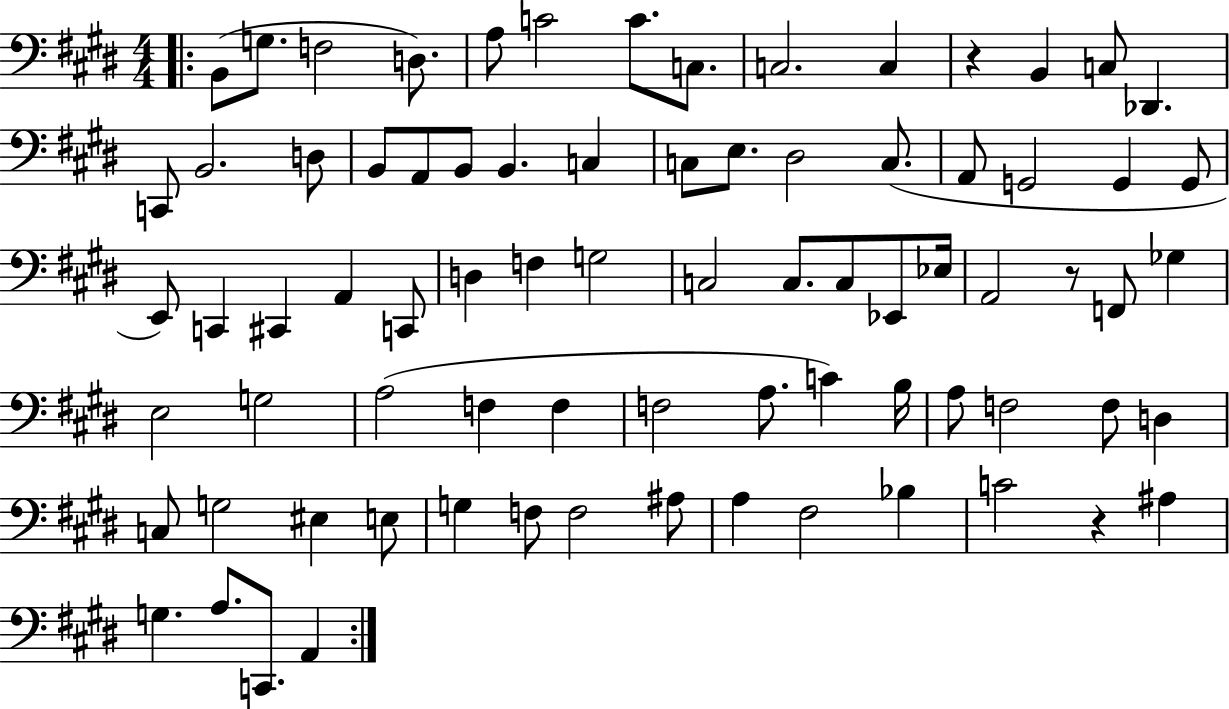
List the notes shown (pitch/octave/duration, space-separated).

B2/e G3/e. F3/h D3/e. A3/e C4/h C4/e. C3/e. C3/h. C3/q R/q B2/q C3/e Db2/q. C2/e B2/h. D3/e B2/e A2/e B2/e B2/q. C3/q C3/e E3/e. D#3/h C3/e. A2/e G2/h G2/q G2/e E2/e C2/q C#2/q A2/q C2/e D3/q F3/q G3/h C3/h C3/e. C3/e Eb2/e Eb3/s A2/h R/e F2/e Gb3/q E3/h G3/h A3/h F3/q F3/q F3/h A3/e. C4/q B3/s A3/e F3/h F3/e D3/q C3/e G3/h E#3/q E3/e G3/q F3/e F3/h A#3/e A3/q F#3/h Bb3/q C4/h R/q A#3/q G3/q. A3/e. C2/e. A2/q